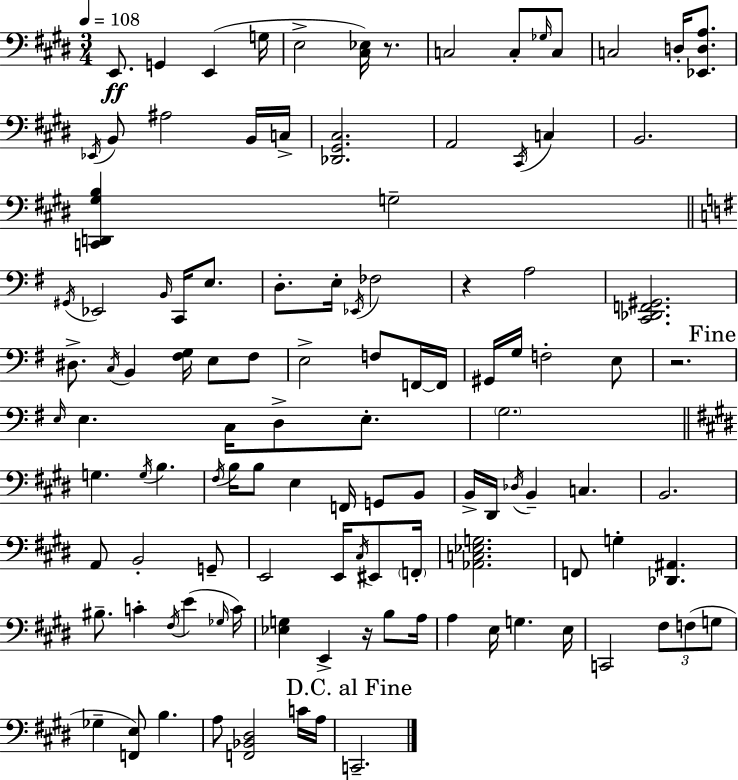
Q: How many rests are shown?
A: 4